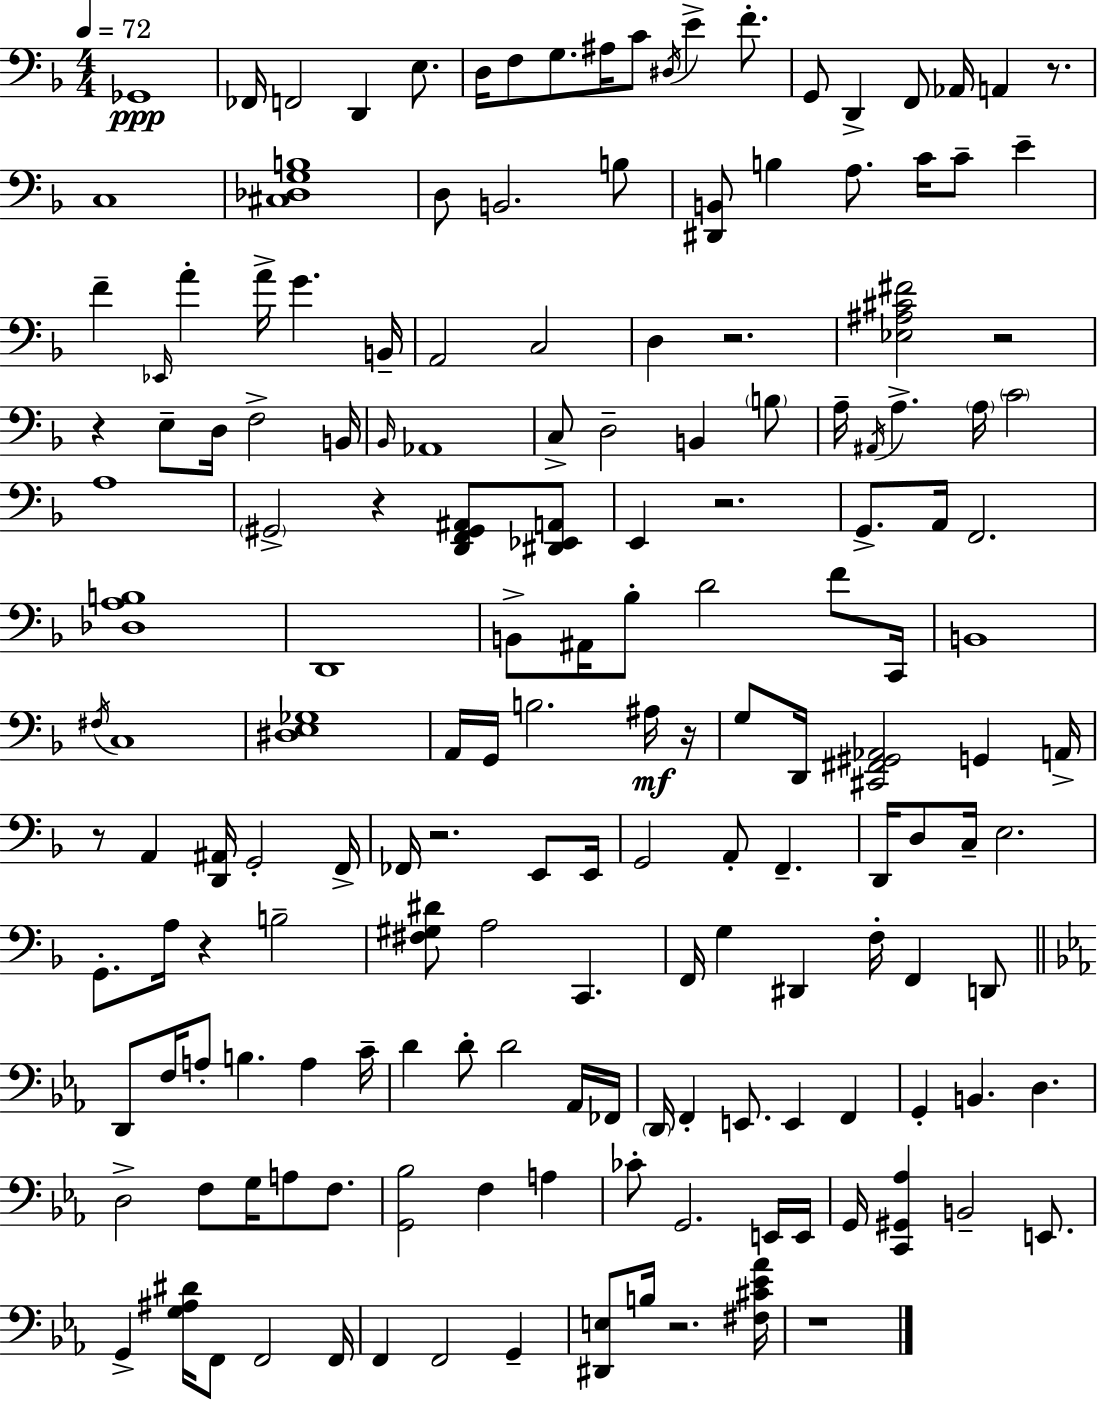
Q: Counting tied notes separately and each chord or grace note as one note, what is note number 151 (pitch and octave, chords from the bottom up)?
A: F2